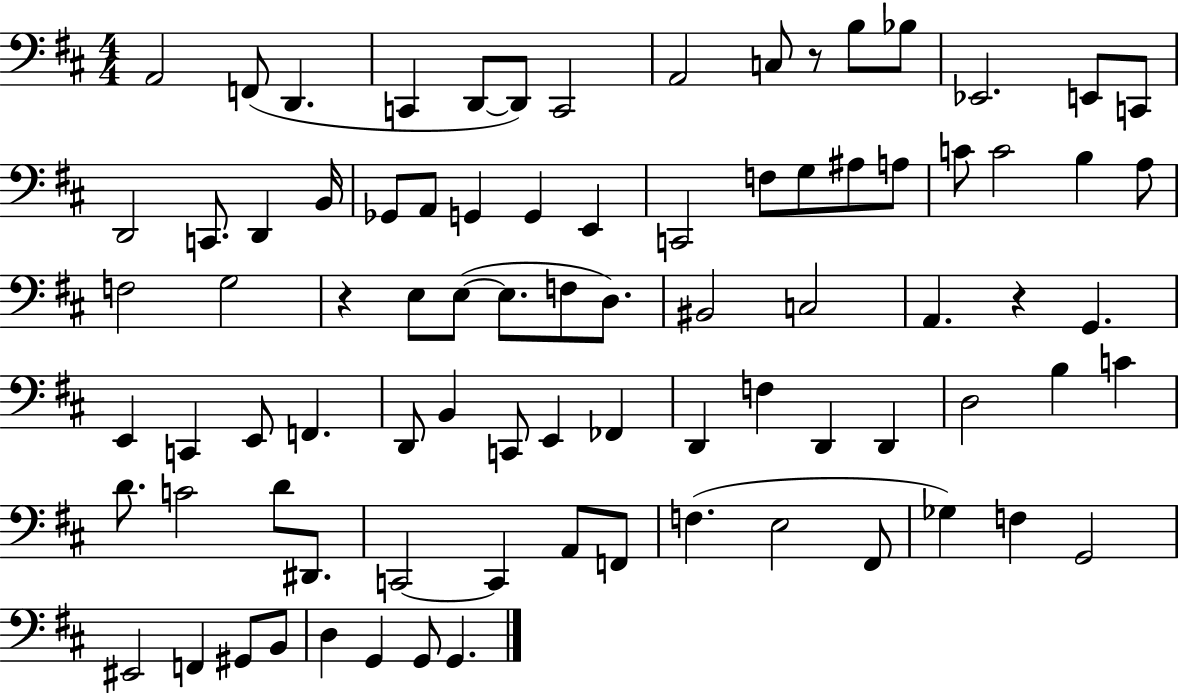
X:1
T:
M:4/4
L:1/8
K:D clef=bass
A,,4 (=F,, D,,3 | =C,,2 D,,- D,,) =C,,4 | A,,4 =C, z B, _B, | _E,,6 =E,, =C,, |
D,,4 =C,,3/2 D,,2 B,,/2 | _G,, A,, =G,,2 =G,,2 E,,2 | =C,,4 =F, G, ^A, =A, | =C =C4 B,2 A, |
=F,4 G,4 | z2 E, (E,- E,3/2 =F, D,3/2) | ^B,,4 =C,4 | A,,3 z2 G,,3 |
E,,2 =C,,2 E,, =F,,3 | D,, B,,2 =C,, E,,2 _F,,2 | D,,2 =F,2 D,,2 D,,2 | D,4 B,2 =C2 |
D3/2 =C4 D ^D,,3/2 | =C,,4- =C,,2 A,, =F,, | (=F,3 E,4 ^F,, | _G,2) =F,2 =G,,4 |
^E,,4 =F,,2 ^G,, B,, | D,2 G,,2 G,, G,,3 |]